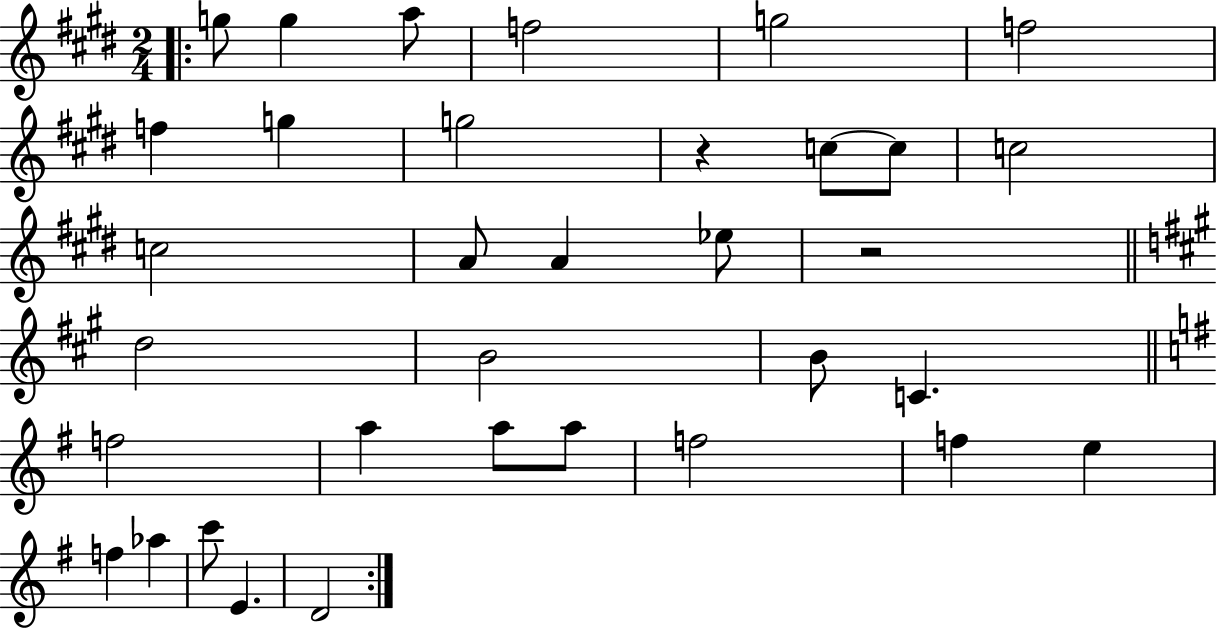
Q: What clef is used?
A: treble